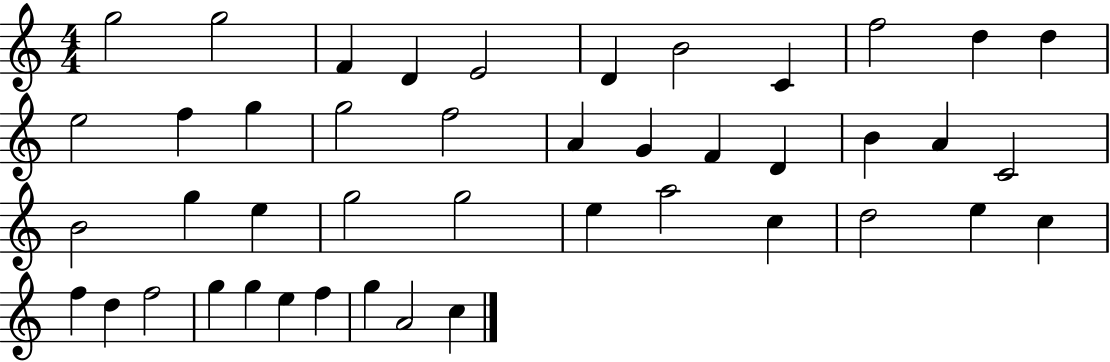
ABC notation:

X:1
T:
M:4/4
L:1/8
K:C
g4 g4 | F2 D2 E4 | D2 B4 C2 | f4 d2 d2 |
e4 f2 g2 | g4 f4 | A2 G2 F2 D2 | B2 A2 C4 |
B4 g2 e2 | g4 g4 | e2 a4 c2 | d4 e2 c2 |
f2 d2 f4 | g2 g2 e2 f2 | g2 A4 c2 |]